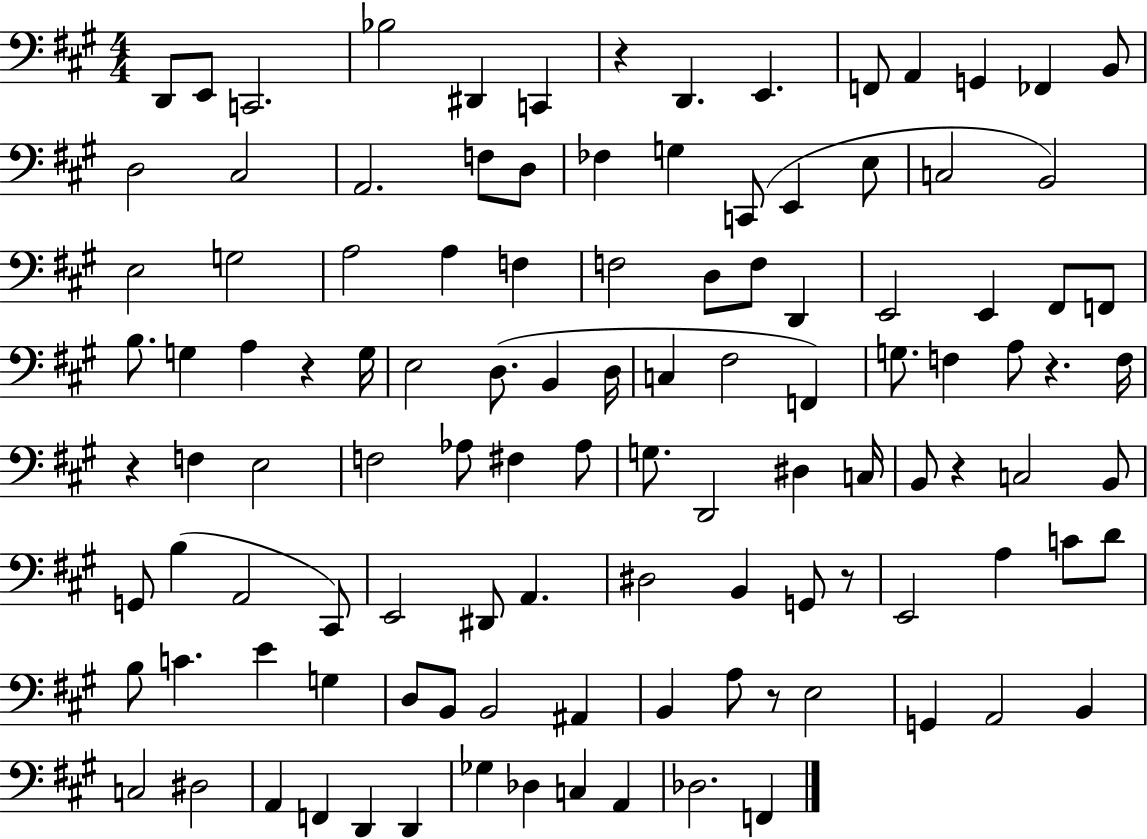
{
  \clef bass
  \numericTimeSignature
  \time 4/4
  \key a \major
  d,8 e,8 c,2. | bes2 dis,4 c,4 | r4 d,4. e,4. | f,8 a,4 g,4 fes,4 b,8 | \break d2 cis2 | a,2. f8 d8 | fes4 g4 c,8( e,4 e8 | c2 b,2) | \break e2 g2 | a2 a4 f4 | f2 d8 f8 d,4 | e,2 e,4 fis,8 f,8 | \break b8. g4 a4 r4 g16 | e2 d8.( b,4 d16 | c4 fis2 f,4) | g8. f4 a8 r4. f16 | \break r4 f4 e2 | f2 aes8 fis4 aes8 | g8. d,2 dis4 c16 | b,8 r4 c2 b,8 | \break g,8 b4( a,2 cis,8) | e,2 dis,8 a,4. | dis2 b,4 g,8 r8 | e,2 a4 c'8 d'8 | \break b8 c'4. e'4 g4 | d8 b,8 b,2 ais,4 | b,4 a8 r8 e2 | g,4 a,2 b,4 | \break c2 dis2 | a,4 f,4 d,4 d,4 | ges4 des4 c4 a,4 | des2. f,4 | \break \bar "|."
}